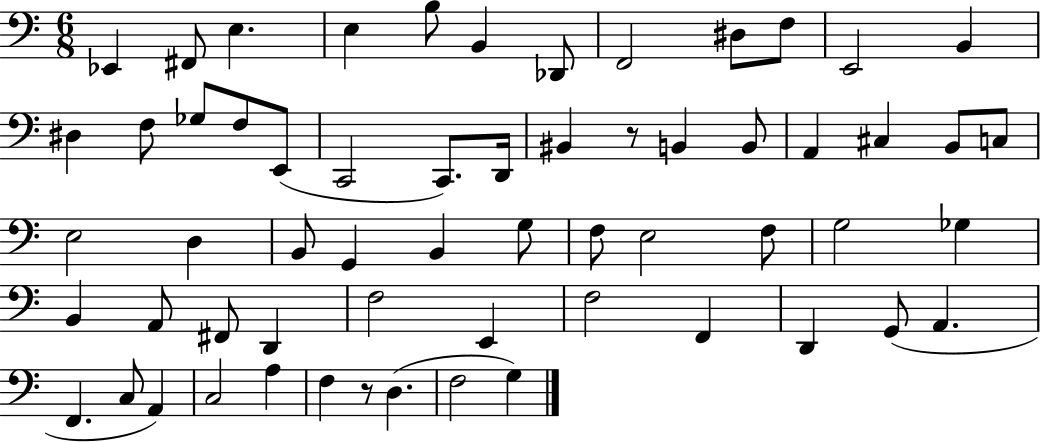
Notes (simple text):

Eb2/q F#2/e E3/q. E3/q B3/e B2/q Db2/e F2/h D#3/e F3/e E2/h B2/q D#3/q F3/e Gb3/e F3/e E2/e C2/h C2/e. D2/s B#2/q R/e B2/q B2/e A2/q C#3/q B2/e C3/e E3/h D3/q B2/e G2/q B2/q G3/e F3/e E3/h F3/e G3/h Gb3/q B2/q A2/e F#2/e D2/q F3/h E2/q F3/h F2/q D2/q G2/e A2/q. F2/q. C3/e A2/q C3/h A3/q F3/q R/e D3/q. F3/h G3/q